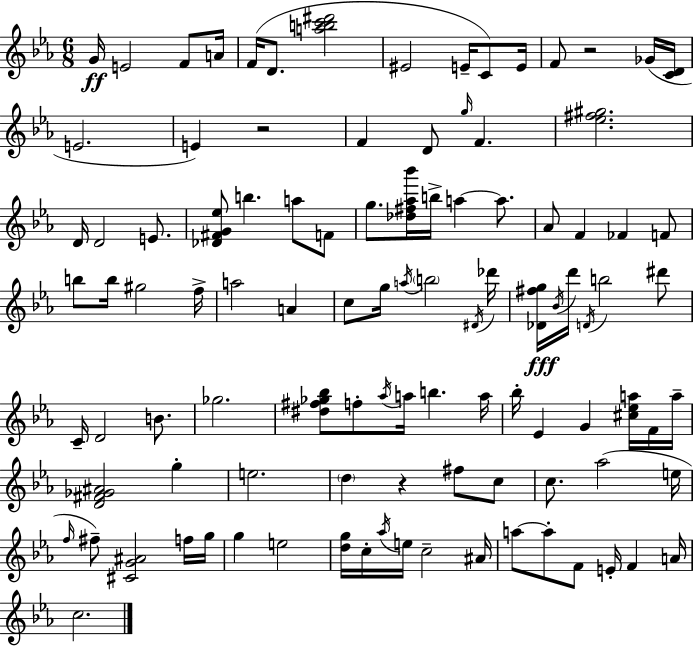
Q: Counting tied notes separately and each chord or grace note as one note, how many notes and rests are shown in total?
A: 103